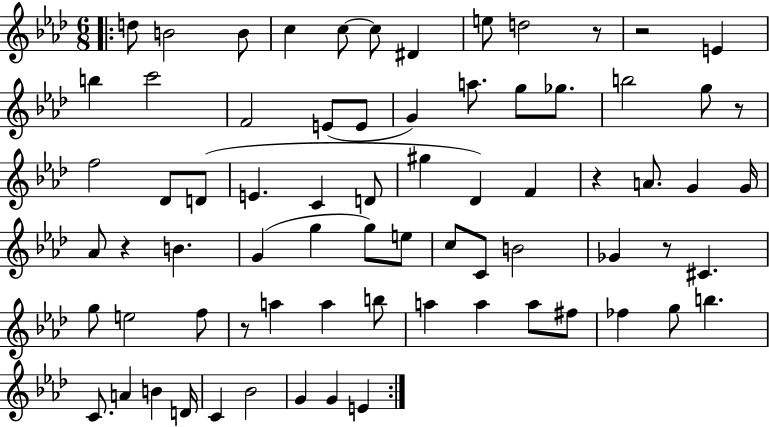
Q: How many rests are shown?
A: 7